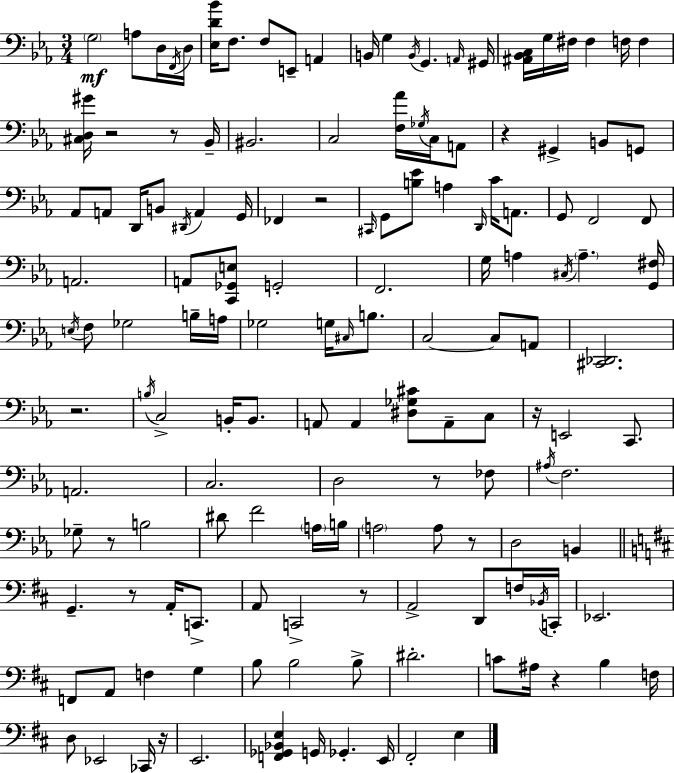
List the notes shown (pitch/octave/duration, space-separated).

G3/h A3/e D3/s {F2/s} D3/s [Eb3,D4,Bb4]/s F3/e. F3/e E2/e A2/q B2/s G3/q {B2/s} G2/q. {A2/s} G#2/s [A#2,Bb2,C3]/s G3/s F#3/s F#3/q F3/s F3/q [C#3,D3,G#4]/s R/h R/e Bb2/s B#2/h. C3/h [F3,Ab4]/s {Gb3/s} C3/s A2/e R/q G#2/q B2/e G2/e Ab2/e A2/e D2/s B2/e {D#2/s} A2/q G2/s Fb2/q R/h {C#2/s} G2/e [B3,Eb4]/e A3/q {D2/s} C4/s A2/e. G2/e F2/h F2/e A2/h. A2/e [C2,Gb2,E3]/e G2/h F2/h. G3/s A3/q {C#3/s} A3/q. [G2,F#3]/s {E3/s} F3/e Gb3/h B3/s A3/s Gb3/h G3/s {C#3/s} B3/e. C3/h C3/e A2/e [C#2,Db2]/h. R/h. {B3/s} C3/h B2/s B2/e. A2/e A2/q [D#3,Gb3,C#4]/e A2/e C3/e R/s E2/h C2/e. A2/h. C3/h. D3/h R/e Fb3/e {A#3/s} F3/h. Gb3/e R/e B3/h D#4/e F4/h A3/s B3/s A3/h A3/e R/e D3/h B2/q G2/q. R/e A2/s C2/e. A2/e C2/h R/e A2/h D2/e F3/s {Bb2/s} C2/s Eb2/h. F2/e A2/e F3/q G3/q B3/e B3/h B3/e D#4/h. C4/e A#3/s R/q B3/q F3/s D3/e Eb2/h Cb2/s R/s E2/h. [F2,Gb2,Bb2,E3]/q G2/s Gb2/q. E2/s F#2/h E3/q